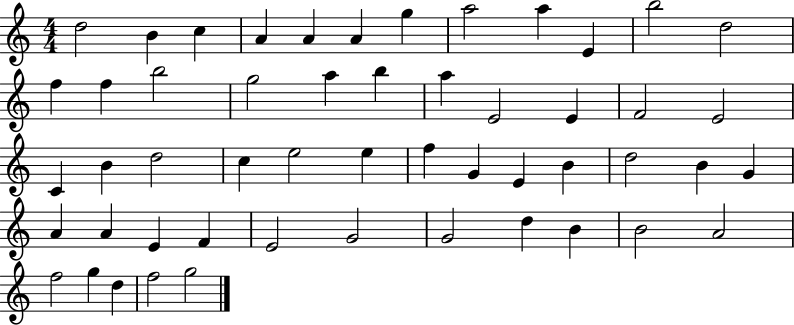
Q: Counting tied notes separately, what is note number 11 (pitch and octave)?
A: B5